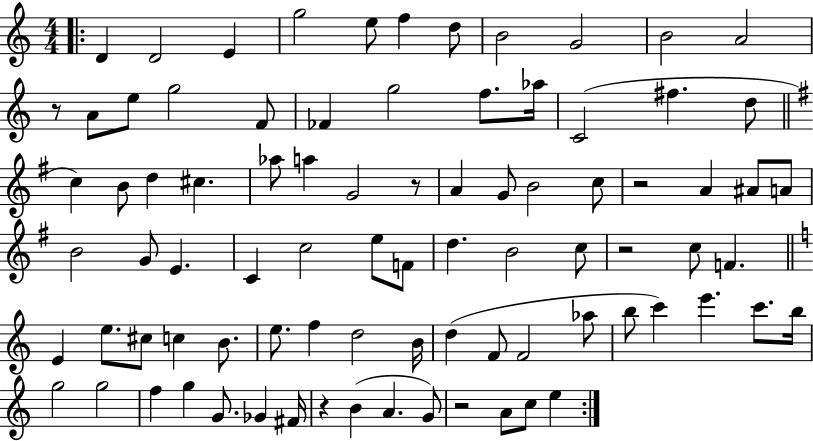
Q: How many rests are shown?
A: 6